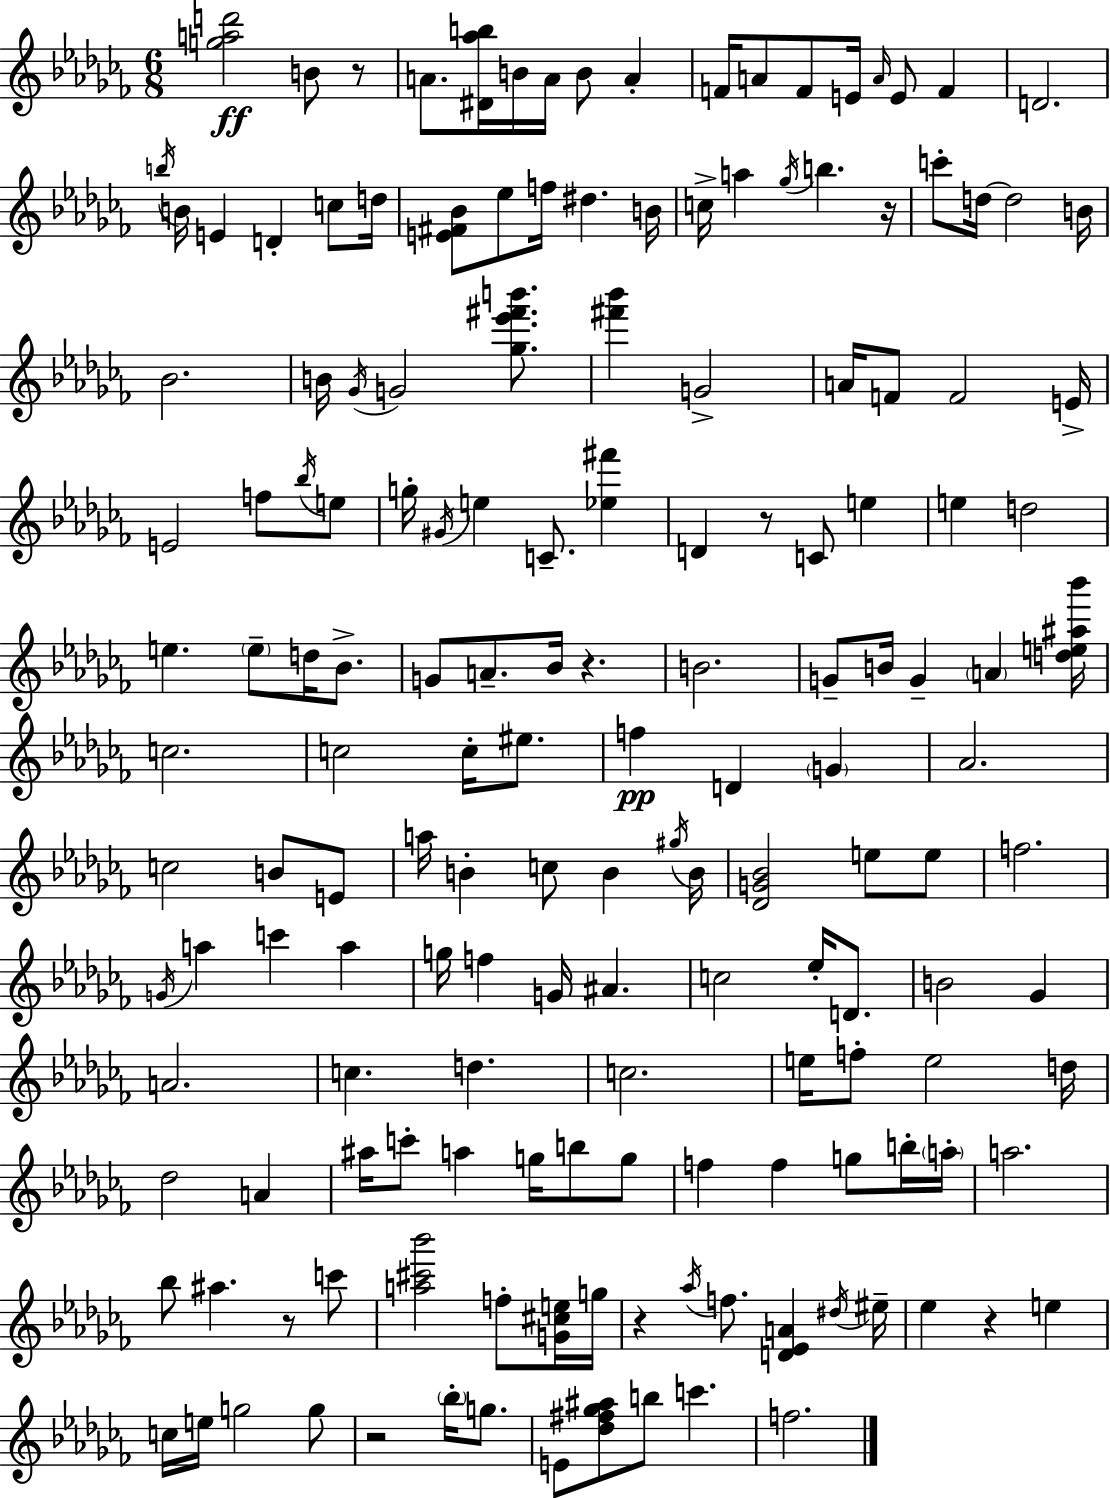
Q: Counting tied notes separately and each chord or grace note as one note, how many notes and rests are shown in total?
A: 162